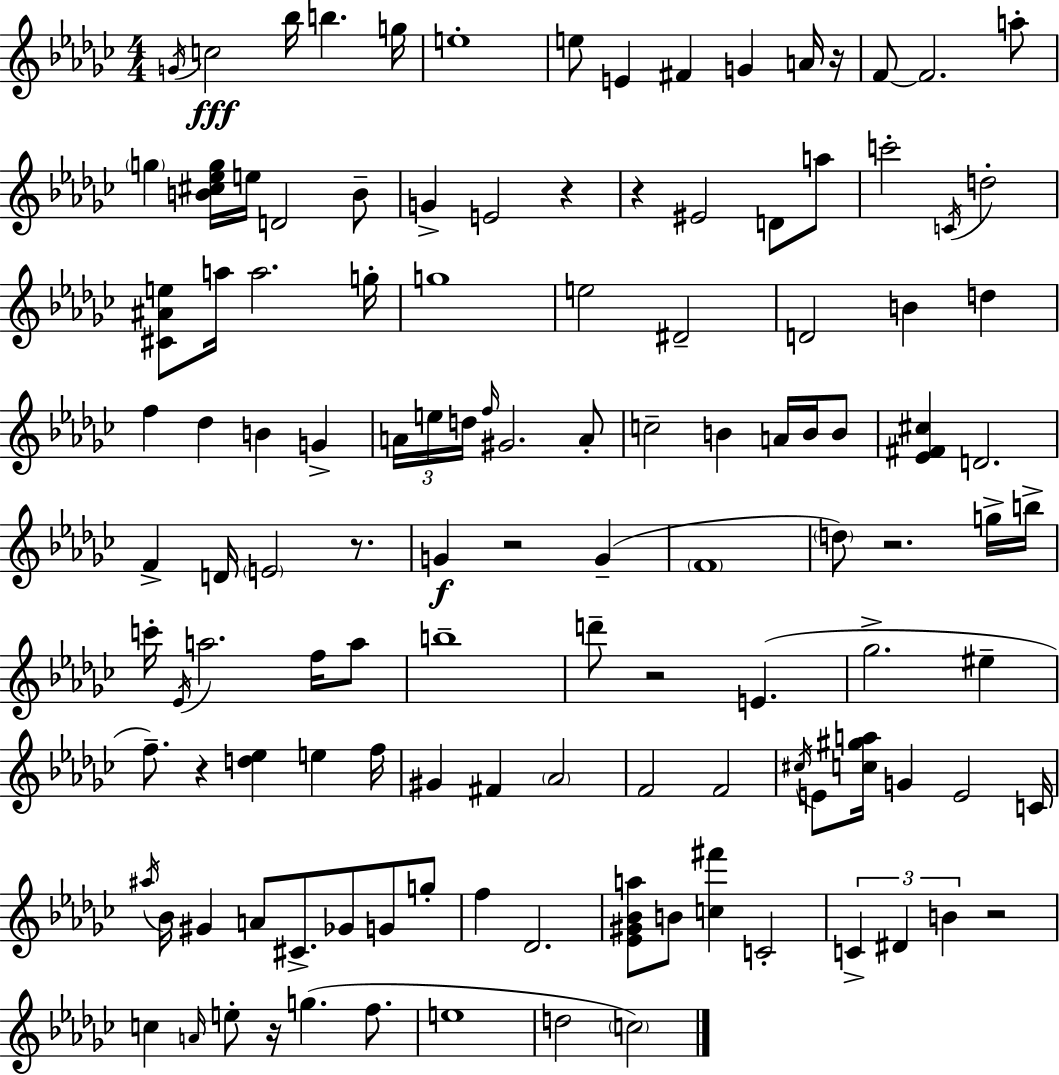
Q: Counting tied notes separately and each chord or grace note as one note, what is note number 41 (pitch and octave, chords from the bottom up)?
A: G4